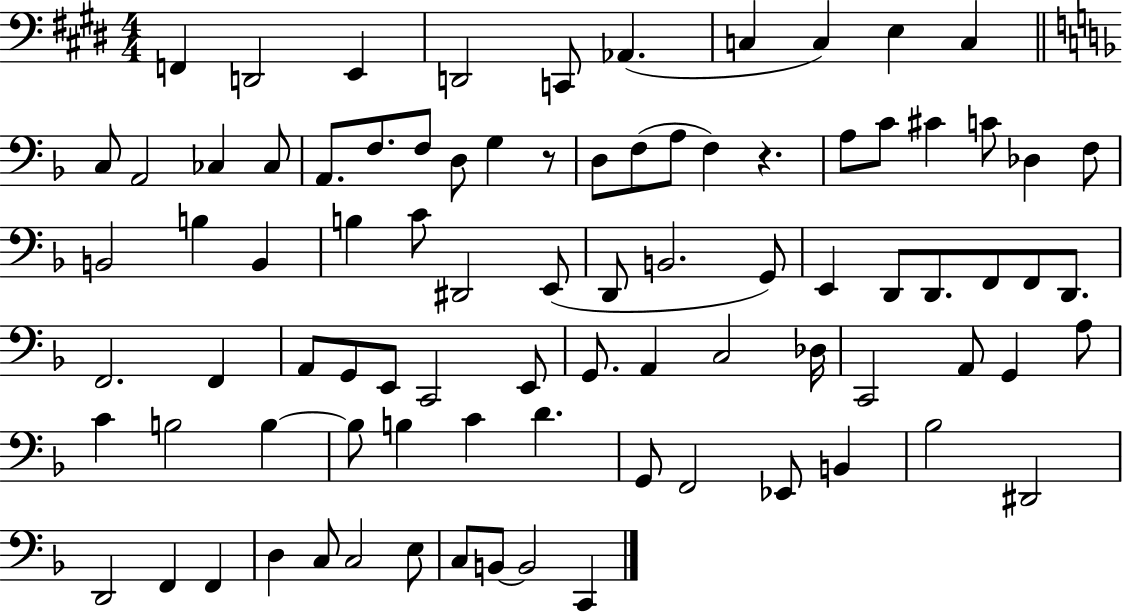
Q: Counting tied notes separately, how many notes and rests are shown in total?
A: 86